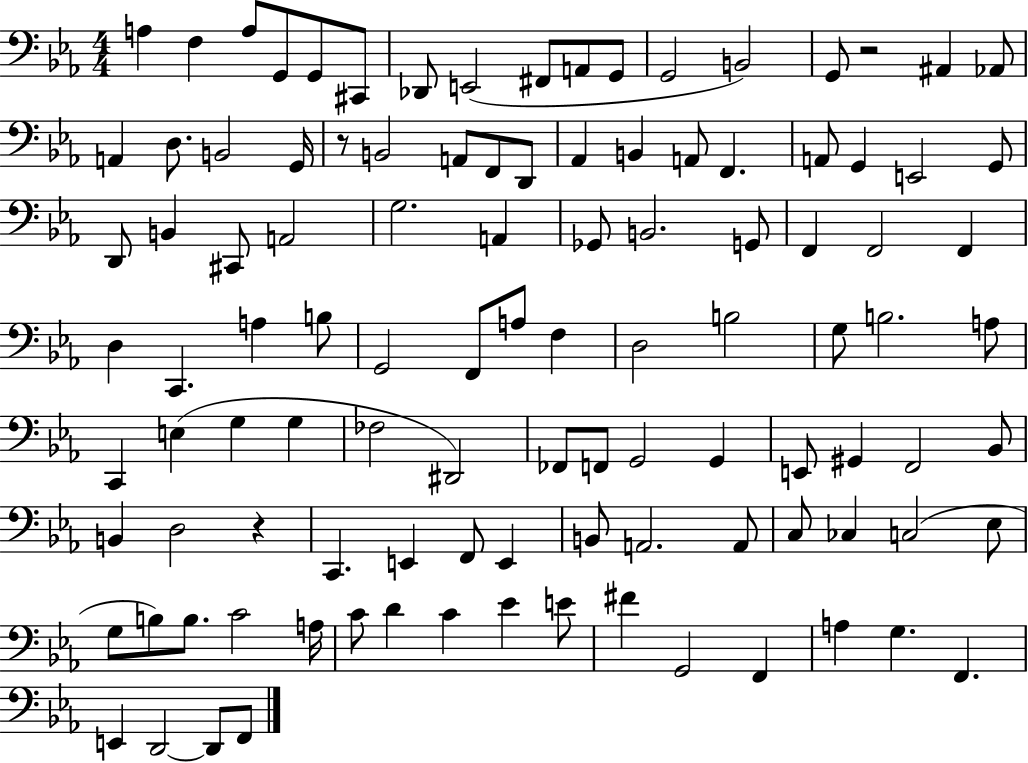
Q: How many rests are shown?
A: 3